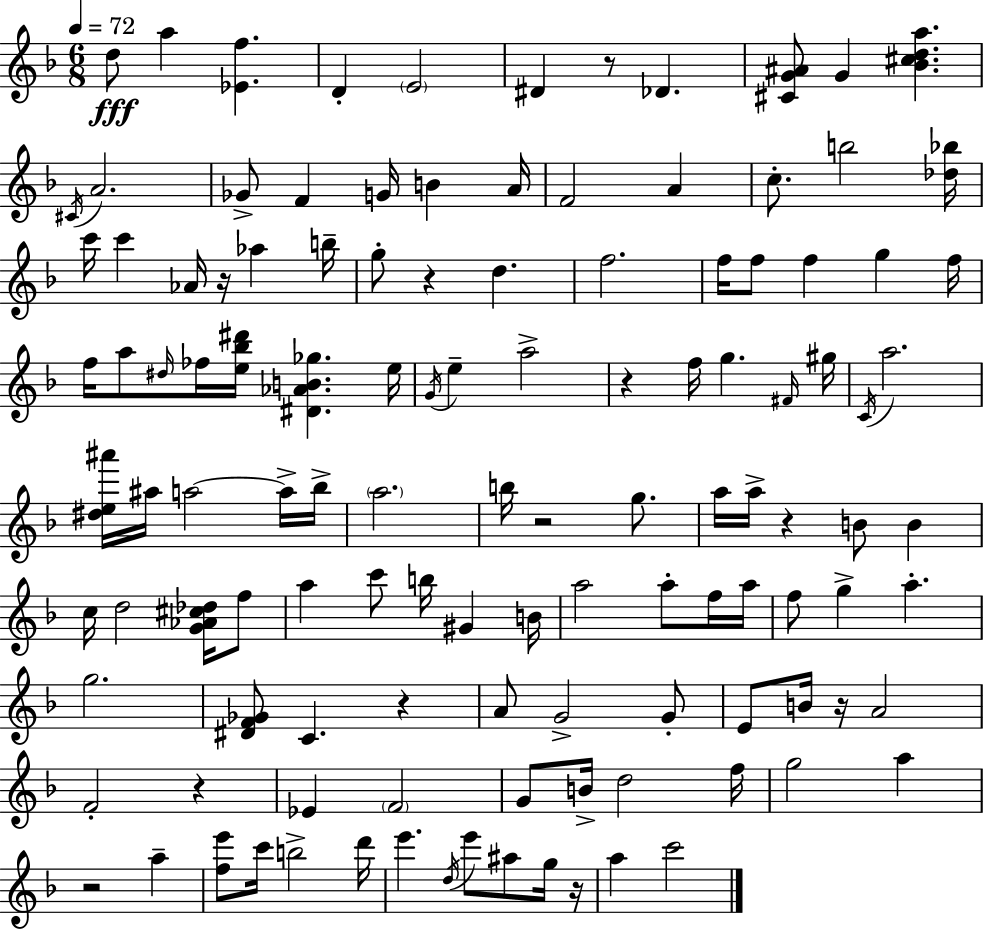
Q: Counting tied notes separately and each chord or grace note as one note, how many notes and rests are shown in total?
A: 120